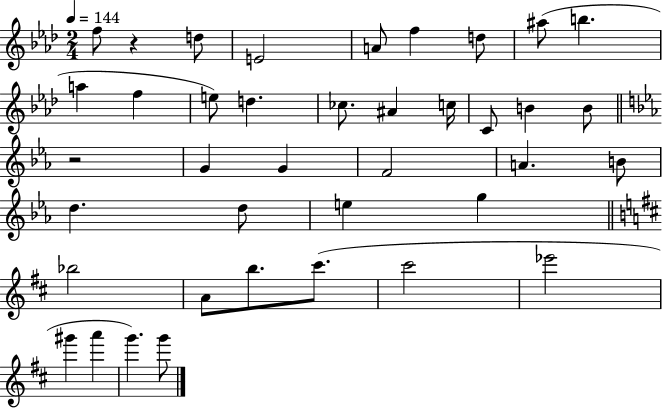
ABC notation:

X:1
T:
M:2/4
L:1/8
Q:1/4=144
K:Ab
f z2 =d | =E4 | =A f2 =d | (^a =b3 |
=a2 f2 | =e) =d3 | _c3/2 ^A2 =c/2 | C =B2 =B ||
K:Eb
z4 | G2 G2 | F4 | =A3 =B |
d3 d | =e2 g2 ||
K:Bm
_b4 | A b3/2 (c'3/2 | c'4 | _e'4 |
^g'2 a'2 | g'3) g' |]